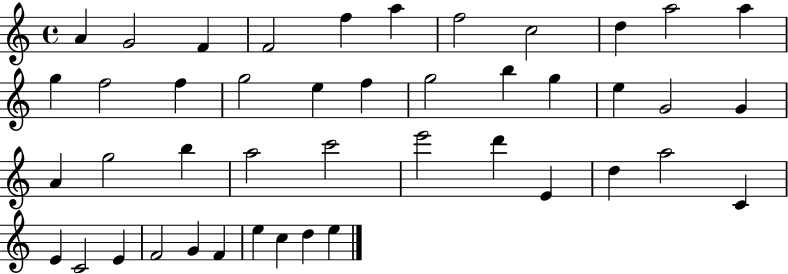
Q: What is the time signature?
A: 4/4